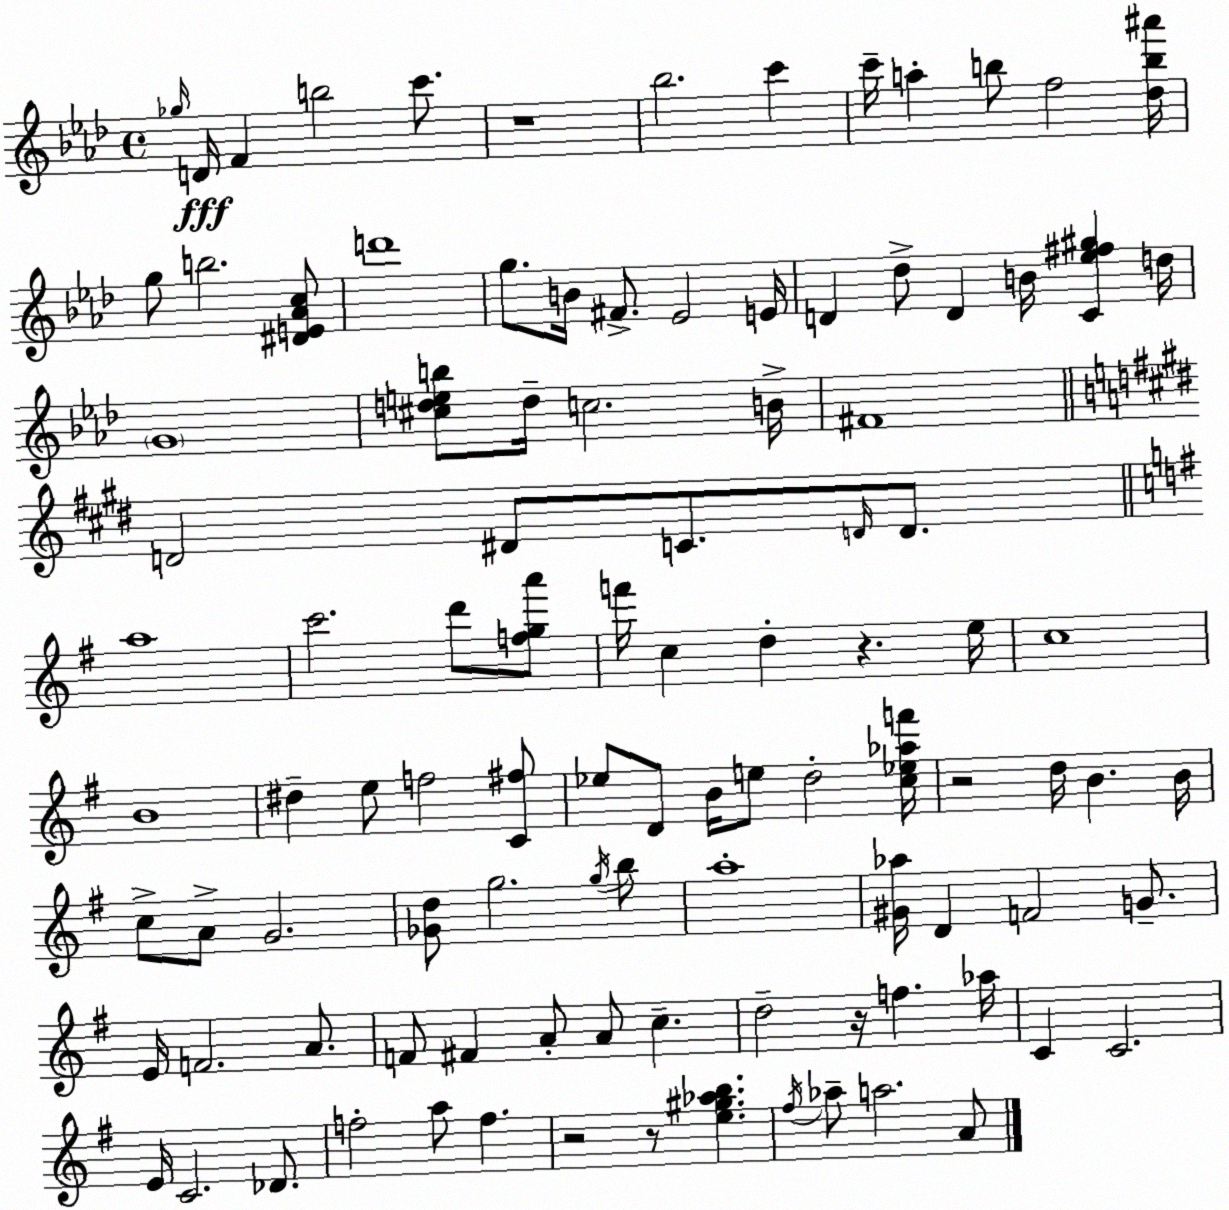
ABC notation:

X:1
T:
M:C
L:1/8
K:Fm
{_g/2} !fff!=D/2 F2 =b4 c'3/2 | z8 | b6 c'2 | !tenuto!c'/2 .=a2 =b f4 [d=b^a']/2 |
g =b6 [^D=EAc] | =d'8 | g3/2 =B/2 !accent!^F3/2 E4 =E/2 | =D2 !accent!_d =D2 =B/2 [Ce^f^g]2 =d/2 |
G8 | [^c=d=e=b] !tenuto!=d/2 =c6 !accent!=B/2 | ^F8 ||
K:E
=D4 ^D =C3/2 {=D/2} =D3/2 ||
K:Em
a8 | c'6 d' [=fga'] | =f'/2 c2 .d2 z3 e/2 | c8 |
B8 | !tenuto!^d2 e =f4 [C^f] | _e D B/2 =e .d4 [c_e_a=f']/2 | z4 d/2 B3 B/2 |
!accent!c !accent!A G6 | [_Gd] =g6 {/=g/2} b | .a8 | [^G_a]/2 D2 =F4 !tenuto!=G3/2 |
E/2 =F6 A3/2 | =F ^F2 .A A !tenuto!c3 | !tenuto!d4 z/2 =f3 _a/2 | C2 C6 |
E/2 C6 _D3/2 | .=f4 a =f3 | z4 z [e^g_ab]3 | {/f/2} !tenuto!_a =a6 =A |]